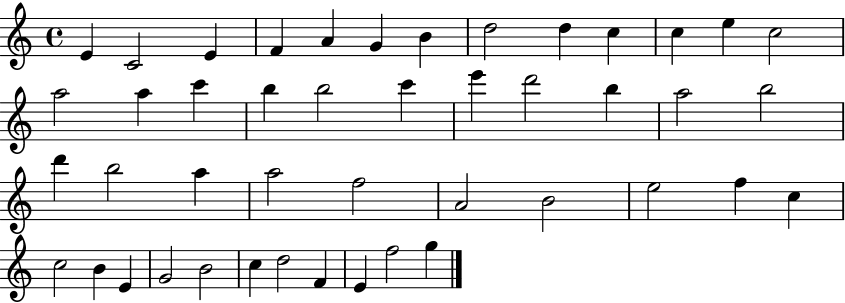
{
  \clef treble
  \time 4/4
  \defaultTimeSignature
  \key c \major
  e'4 c'2 e'4 | f'4 a'4 g'4 b'4 | d''2 d''4 c''4 | c''4 e''4 c''2 | \break a''2 a''4 c'''4 | b''4 b''2 c'''4 | e'''4 d'''2 b''4 | a''2 b''2 | \break d'''4 b''2 a''4 | a''2 f''2 | a'2 b'2 | e''2 f''4 c''4 | \break c''2 b'4 e'4 | g'2 b'2 | c''4 d''2 f'4 | e'4 f''2 g''4 | \break \bar "|."
}